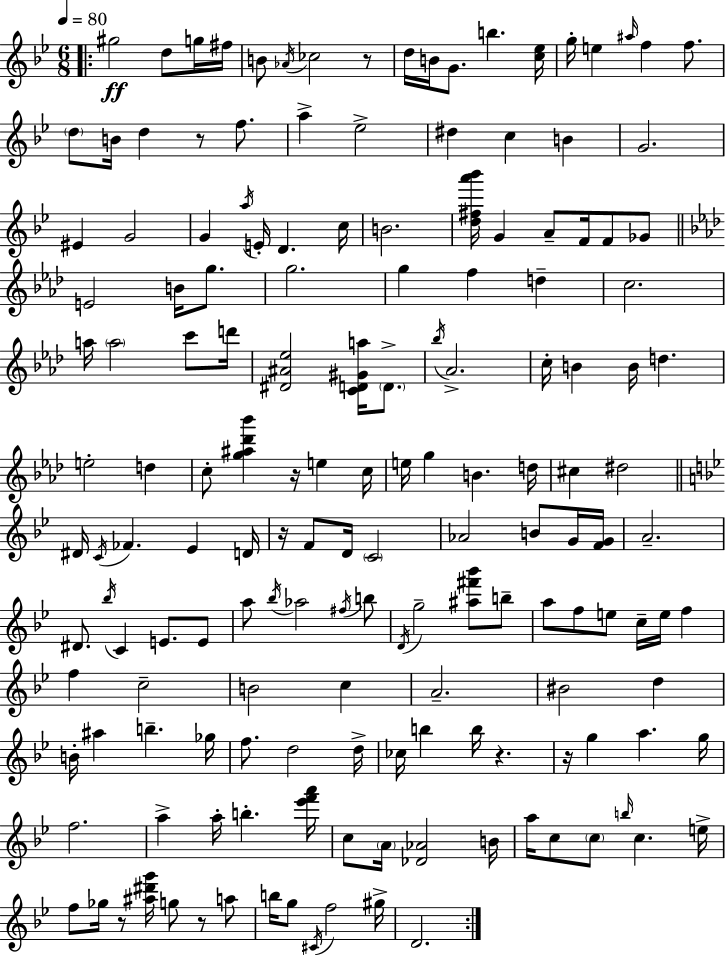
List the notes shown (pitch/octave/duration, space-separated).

G#5/h D5/e G5/s F#5/s B4/e {Ab4/s} Cb5/h R/e D5/s B4/s G4/e. B5/q. [C5,Eb5]/s G5/s E5/q {A#5/s} F5/q F5/e. D5/e B4/s D5/q R/e F5/e. A5/q Eb5/h D#5/q C5/q B4/q G4/h. E#4/q G4/h G4/q {A5/s} E4/s D4/q. C5/s B4/h. [D5,F#5,A6,Bb6]/s G4/q A4/e F4/s F4/e Gb4/e E4/h B4/s G5/e. G5/h. G5/q F5/q D5/q C5/h. A5/s A5/h C6/e D6/s [D#4,A#4,Eb5]/h [C4,D4,G#4,A5]/s D4/e. {Bb5/s} Ab4/h. C5/s B4/q B4/s D5/q. E5/h D5/q C5/e [G5,A#5,Db6,Bb6]/q R/s E5/q C5/s E5/s G5/q B4/q. D5/s C#5/q D#5/h D#4/s {C4/s} Fb4/q. Eb4/q D4/s R/s F4/e D4/s C4/h Ab4/h B4/e G4/s [F4,G4]/s A4/h. D#4/e. {Bb5/s} C4/q E4/e. E4/e A5/e {Bb5/s} Ab5/h {F#5/s} B5/e {D4/s} G5/h [A#5,F#6,Bb6]/e B5/e A5/e F5/e E5/e C5/s E5/s F5/q F5/q C5/h B4/h C5/q A4/h. B#4/h D5/q B4/s A#5/q B5/q. Gb5/s F5/e. D5/h D5/s Cb5/s B5/q B5/s R/q. R/s G5/q A5/q. G5/s F5/h. A5/q A5/s B5/q. [Eb6,F6,A6]/s C5/e A4/s [Db4,Ab4]/h B4/s A5/s C5/e C5/e {B5/s} C5/q. E5/s F5/e Gb5/s R/e [A#5,D#6,G6]/s G5/e R/e A5/e B5/s G5/e {C#4/s} F5/h G#5/s D4/h.